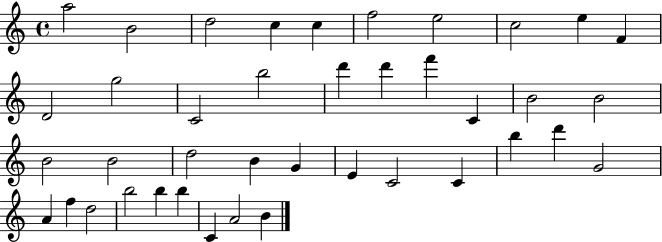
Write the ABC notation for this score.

X:1
T:
M:C
L:1/8
K:C
a4 B4 | d4 c2 c2 | f4 e4 | c4 e2 F2 |
D4 g4 | C4 b4 | d'2 d'2 f'2 C2 | B4 B4 |
B4 B4 | d4 B2 G2 | E2 C4 C2 | b2 d'2 G4 |
A2 f2 d4 | b4 b2 b2 | C2 A4 B2 |]